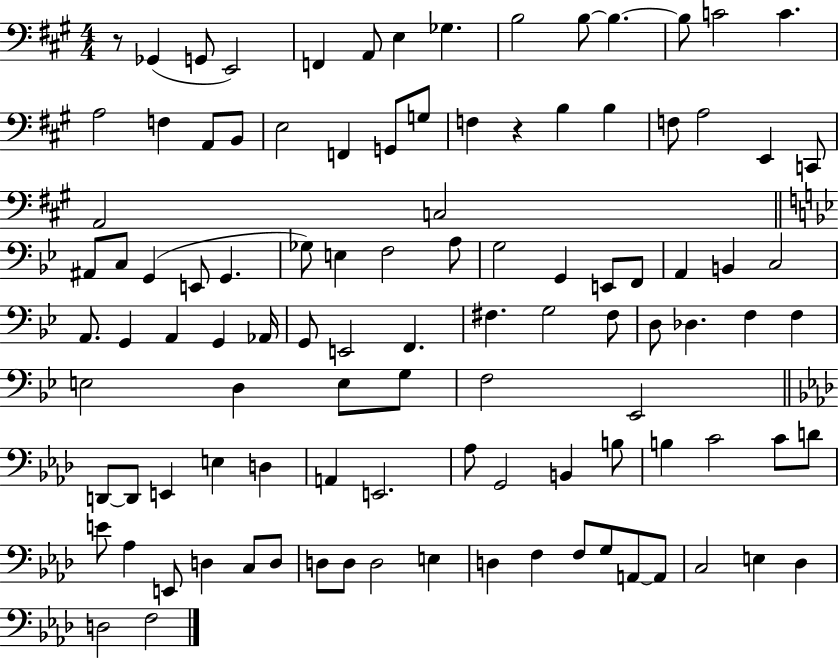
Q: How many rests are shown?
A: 2